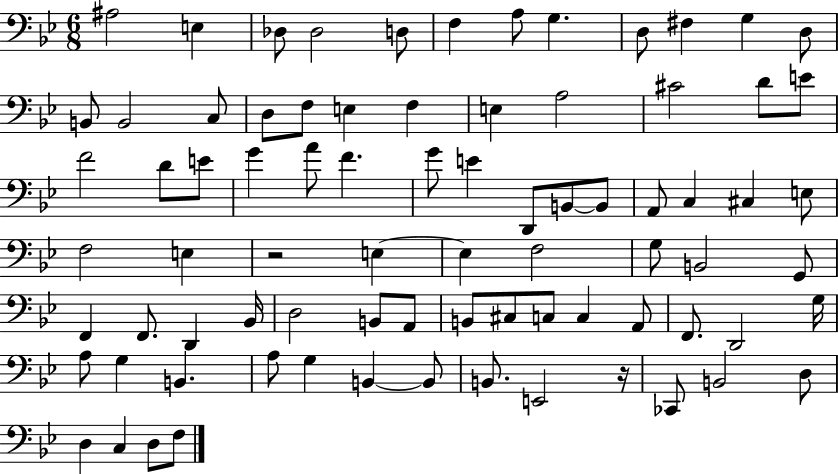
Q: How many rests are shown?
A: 2